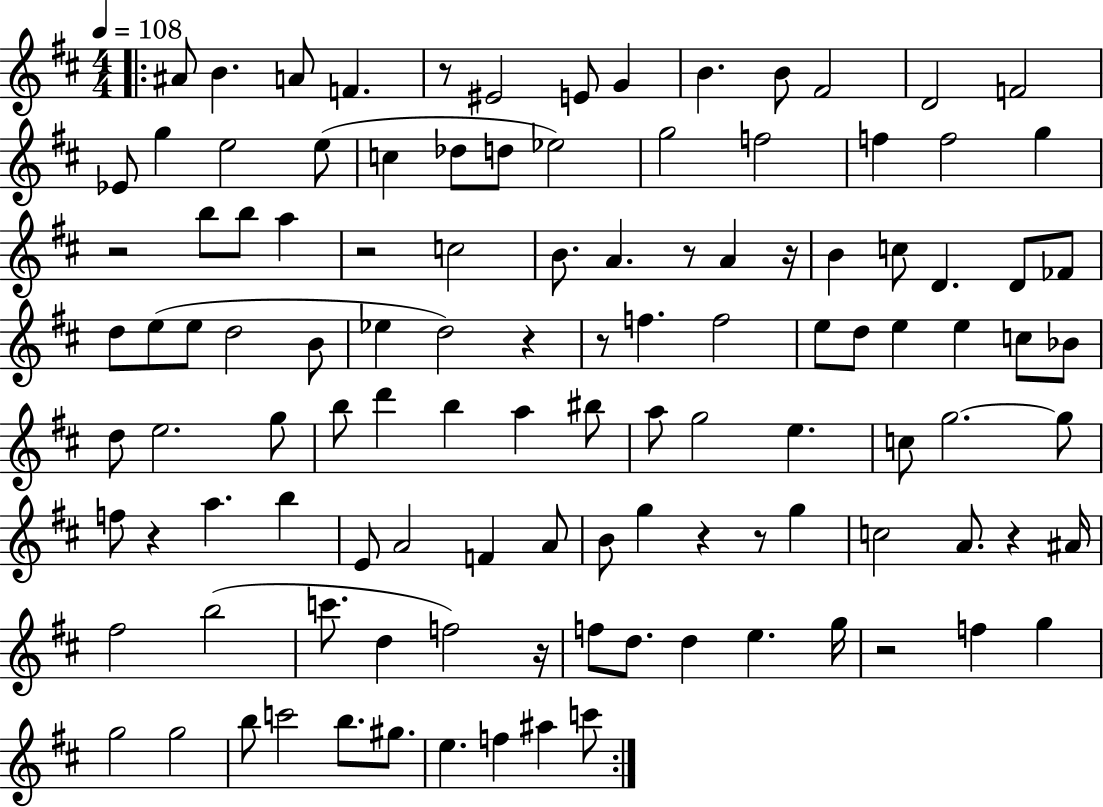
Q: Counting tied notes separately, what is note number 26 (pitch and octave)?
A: B5